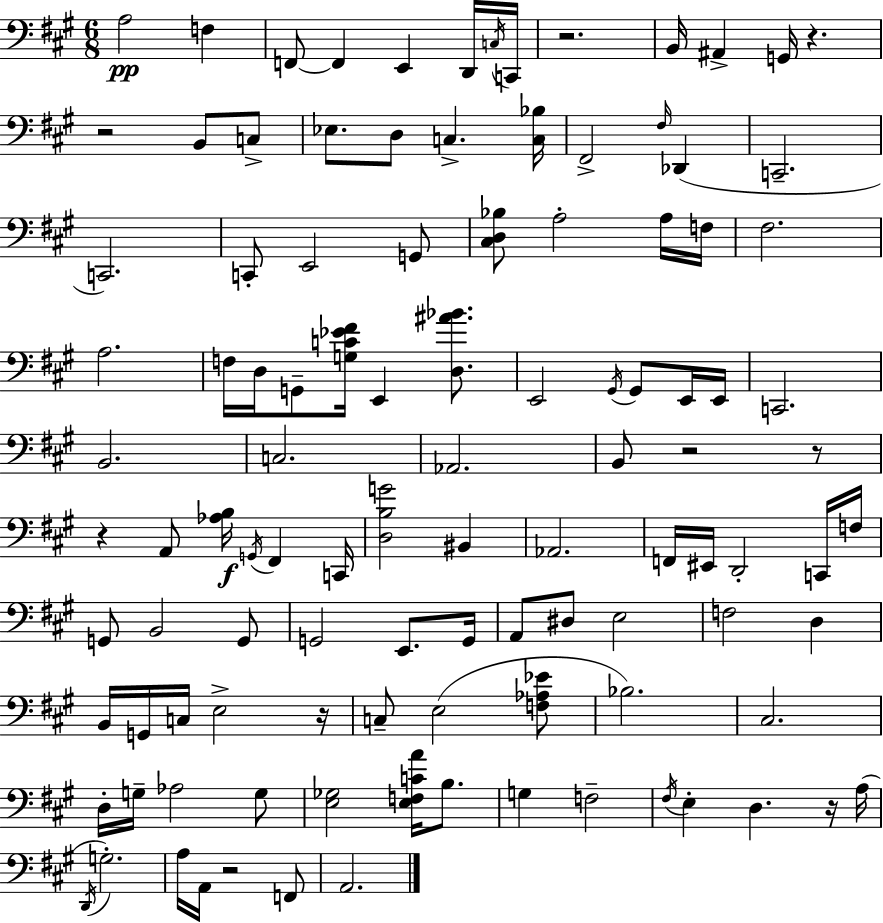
A3/h F3/q F2/e F2/q E2/q D2/s {C3/s} C2/s R/h. B2/s A#2/q G2/s R/q. R/h B2/e C3/e Eb3/e. D3/e C3/q. [C3,Bb3]/s F#2/h {F#3/s} Db2/q C2/h. C2/h. C2/e E2/h G2/e [C#3,D3,Bb3]/e A3/h A3/s F3/s F#3/h. A3/h. F3/s D3/s G2/e [G3,C4,Eb4,F#4]/s E2/q [D3,A#4,Bb4]/e. E2/h {G#2/s} G#2/e E2/s E2/s C2/h. B2/h. C3/h. Ab2/h. B2/e R/h R/e R/q A2/e [Ab3,B3]/s {G2/s} F#2/q C2/s [D3,B3,G4]/h B#2/q Ab2/h. F2/s E#2/s D2/h C2/s F3/s G2/e B2/h G2/e G2/h E2/e. G2/s A2/e D#3/e E3/h F3/h D3/q B2/s G2/s C3/s E3/h R/s C3/e E3/h [F3,Ab3,Eb4]/e Bb3/h. C#3/h. D3/s G3/s Ab3/h G3/e [E3,Gb3]/h [E3,F3,C4,A4]/s B3/e. G3/q F3/h {F#3/s} E3/q D3/q. R/s A3/s {D2/s} G3/h. A3/s A2/s R/h F2/e A2/h.